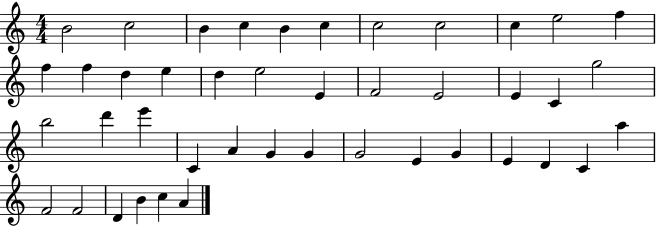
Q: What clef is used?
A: treble